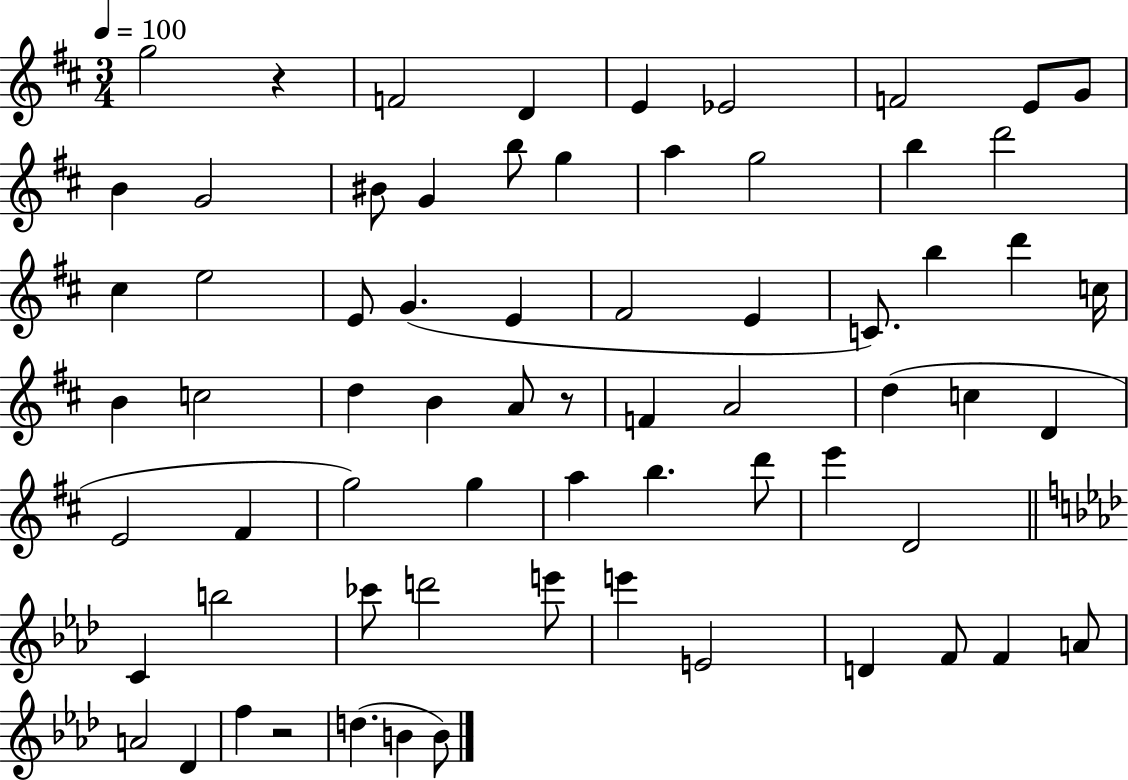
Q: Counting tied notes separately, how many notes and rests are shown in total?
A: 68